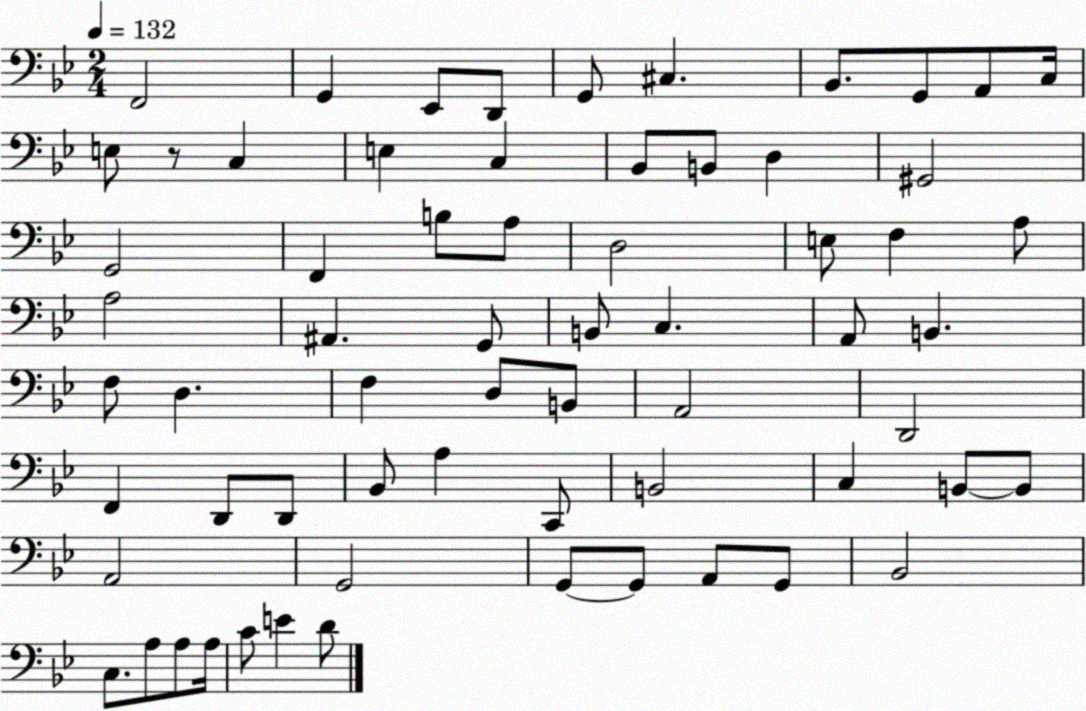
X:1
T:
M:2/4
L:1/8
Q:1/4=132
K:Bb clef=bass
F,,4 | G,,2 E,, D,, | G,, ^C,3 | B,,3/2 G,, A,, C,/2 |
=E, z C,2 | =E,2 C,2 | B,, =B,, D,2 | ^G,,4 |
G,,4 | F,,2 =B, A, | D,4 | =E, F,2 A, |
A,4 | ^A,,3 G,, | =B,, C,3 | A,, =B,,3 |
F, D,3 | F,2 D, =B,, | A,,4 | D,,4 |
F,,2 D,, D,, | B,, A,2 C,, | =B,,4 | C,2 =B,,- =B,, |
A,,4 | G,,4 | G,,- G,, A,, G,, | B,,4 |
C,3/2 A, A, A,/2 | C =E2 D |]